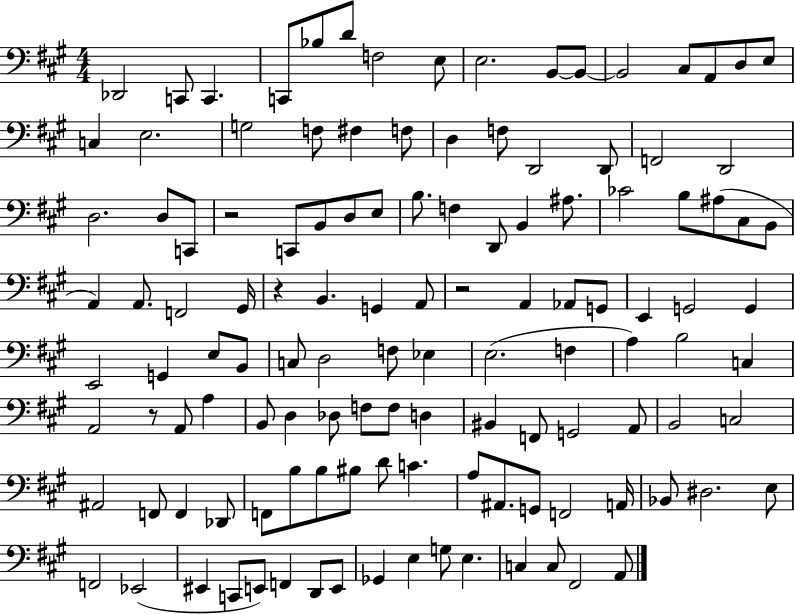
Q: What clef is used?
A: bass